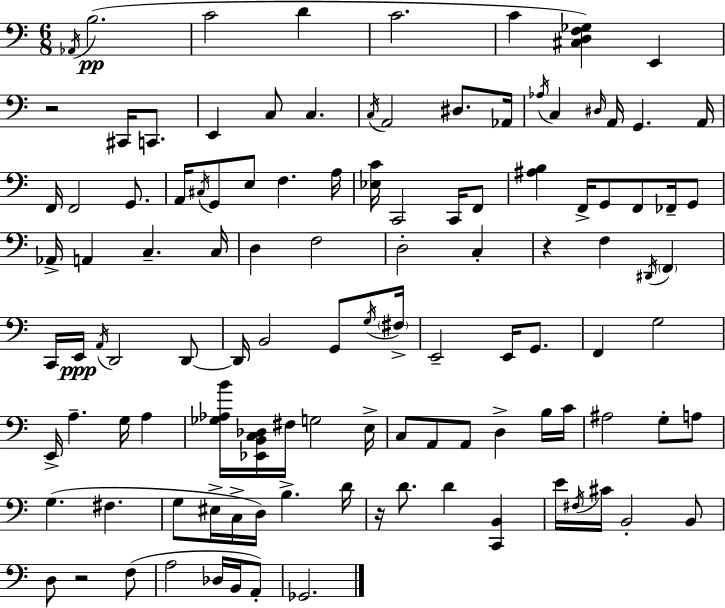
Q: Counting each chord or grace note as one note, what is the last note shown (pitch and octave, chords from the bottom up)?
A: Gb2